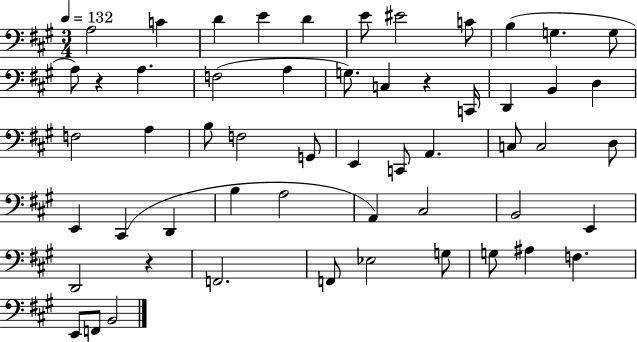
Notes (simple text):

A3/h C4/q D4/q E4/q D4/q E4/e E#4/h C4/e B3/q G3/q. G3/e A3/e R/q A3/q. F3/h A3/q G3/e. C3/q R/q C2/s D2/q B2/q D3/q F3/h A3/q B3/e F3/h G2/e E2/q C2/e A2/q. C3/e C3/h D3/e E2/q C#2/q D2/q B3/q A3/h A2/q C#3/h B2/h E2/q D2/h R/q F2/h. F2/e Eb3/h G3/e G3/e A#3/q F3/q. E2/e F2/e B2/h